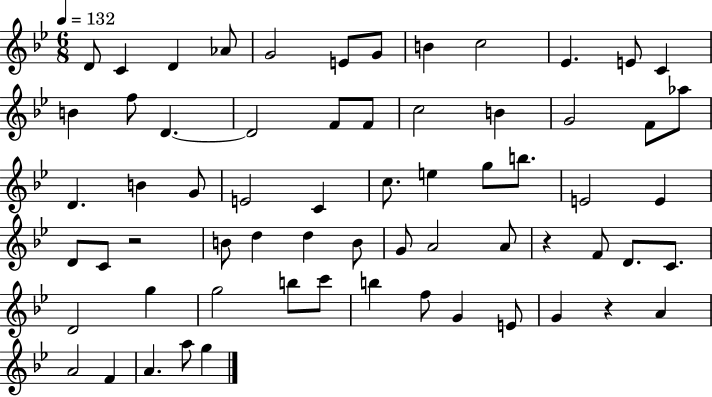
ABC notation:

X:1
T:
M:6/8
L:1/8
Q:1/4=132
K:Bb
D C2 D2 _A | G4 =E G | =B2 c4 | E3 =E C2 |
=B2 f D3- | D4 F F | c4 =B2 | G4 F _a |
D3 =B2 G | =E4 C2 | c3/2 =e2 g =b3/2 | =E4 =E2 |
D C z4 | =B d2 d2 =B | G A4 A | z2 F D3/2 C3/2 |
D4 g2 | g4 =b c' | =b2 f G2 =E | G2 z2 A2 |
A4 F2 | A3 a g2 |]